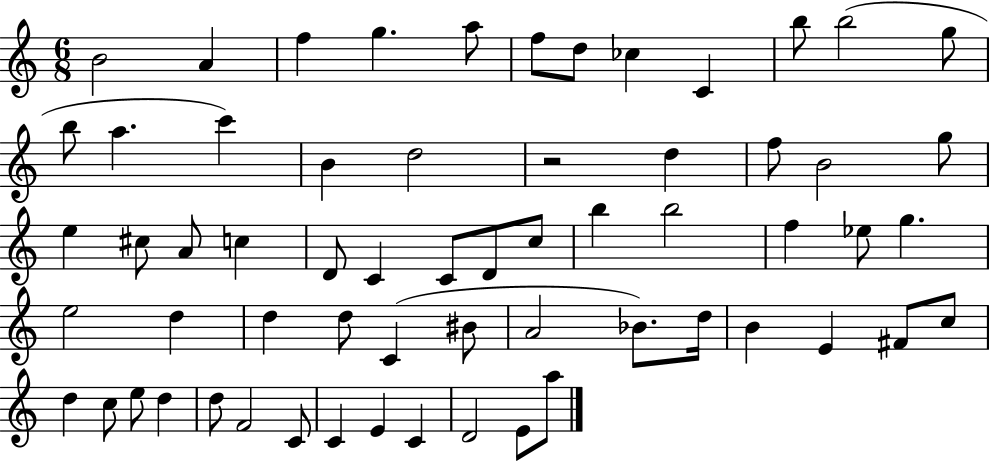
X:1
T:
M:6/8
L:1/8
K:C
B4 A2 | f2 g3 a | f d _c2 =C2 | b (b4 g |
b a3 c'2) | B2 d4 | z4 d2 | f B4 g |
e2 ^c A =c2 | D C2 C D c | b2 b4 | f2 _e g3 |
e4 d2 | d2 d (C2 ^B | A4 _B3/2) d/2 | B2 E2 ^F c |
d2 c e d2 | d F4 C | C2 E2 C2 | D4 E a |]